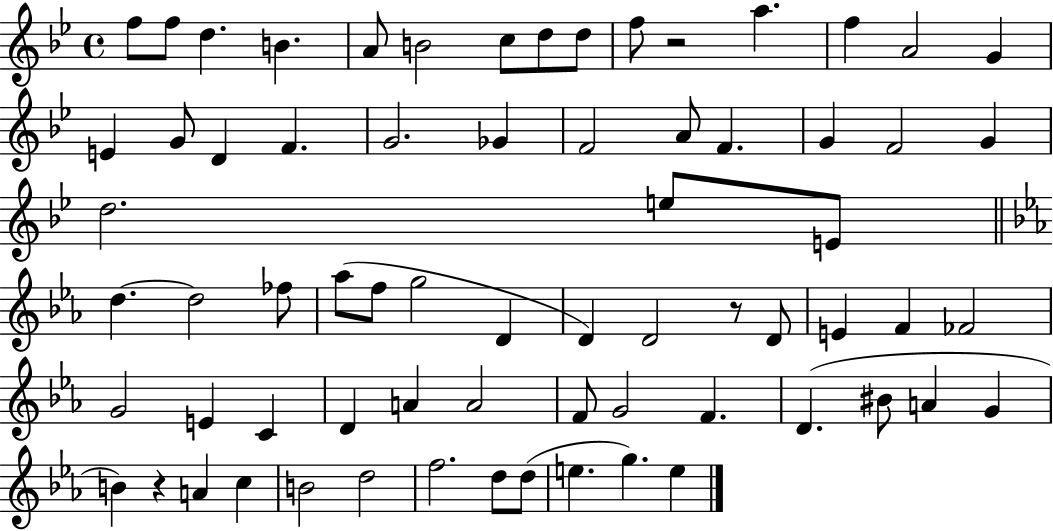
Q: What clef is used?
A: treble